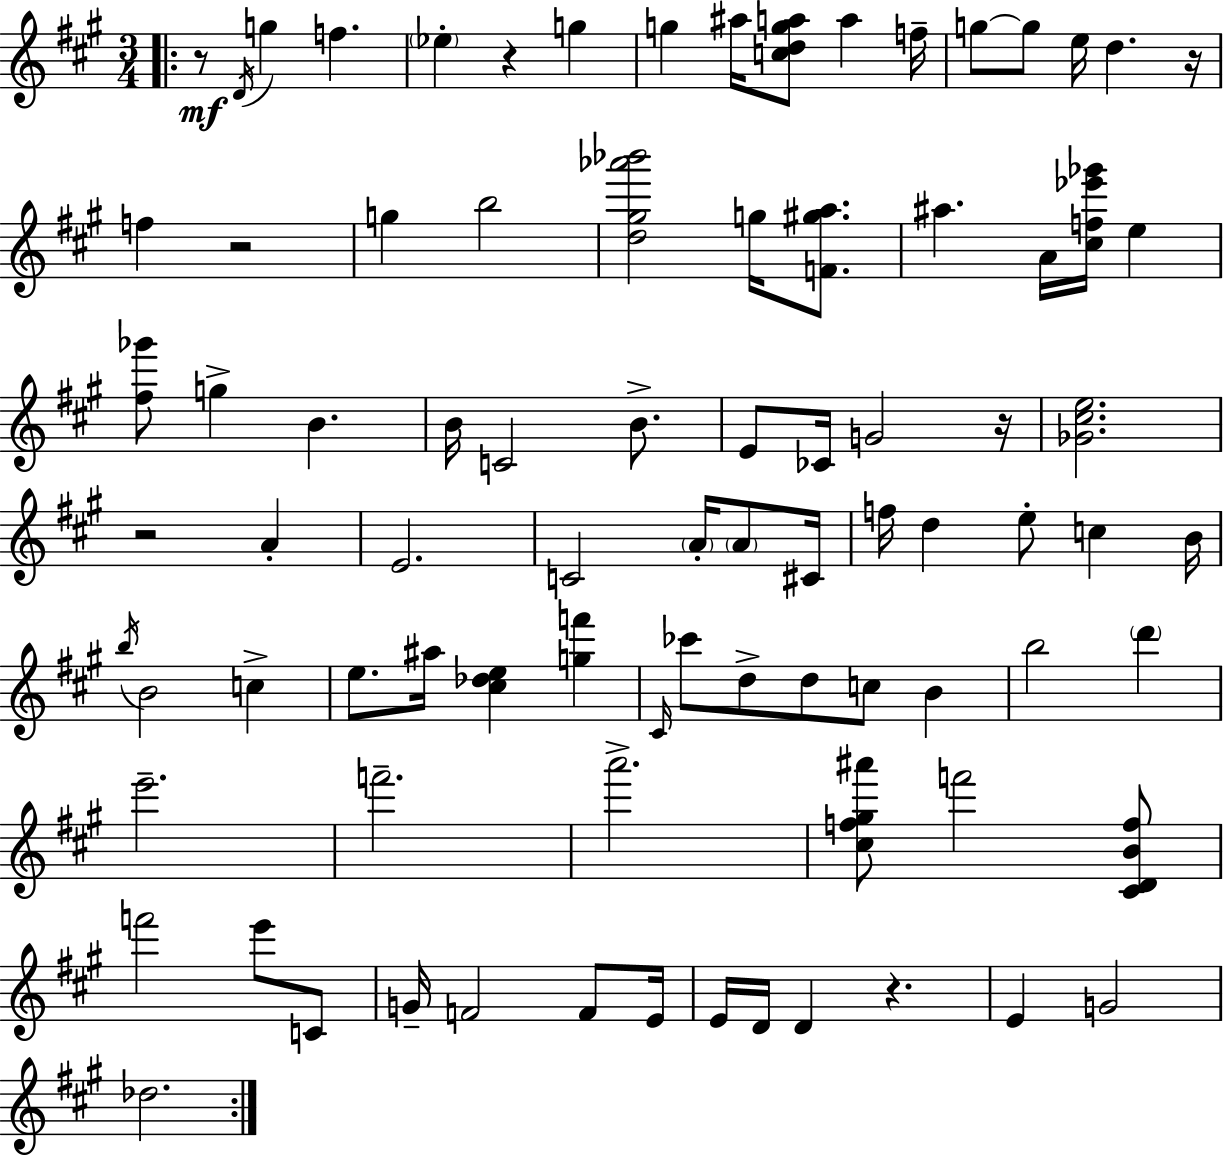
R/e {D4/s} G5/q F5/q. Eb5/q R/q G5/q G5/q A#5/s [C5,D5,G5,A5]/e A5/q F5/s G5/e G5/e E5/s D5/q. R/s F5/q R/h G5/q B5/h [D5,G#5,Ab6,Bb6]/h G5/s [F4,G#5,A5]/e. A#5/q. A4/s [C#5,F5,Eb6,Gb6]/s E5/q [F#5,Gb6]/e G5/q B4/q. B4/s C4/h B4/e. E4/e Cb4/s G4/h R/s [Gb4,C#5,E5]/h. R/h A4/q E4/h. C4/h A4/s A4/e C#4/s F5/s D5/q E5/e C5/q B4/s {B5/s} B4/h C5/q E5/e. A#5/s [C#5,Db5,E5]/q [G5,F6]/q {C#4/s} Cb6/e D5/e D5/e C5/e B4/q B5/h D6/q E6/h. F6/h. A6/h. [C#5,F5,G#5,A#6]/e F6/h [C#4,D4,B4,F5]/e F6/h E6/e C4/e G4/s F4/h F4/e E4/s E4/s D4/s D4/q R/q. E4/q G4/h Db5/h.